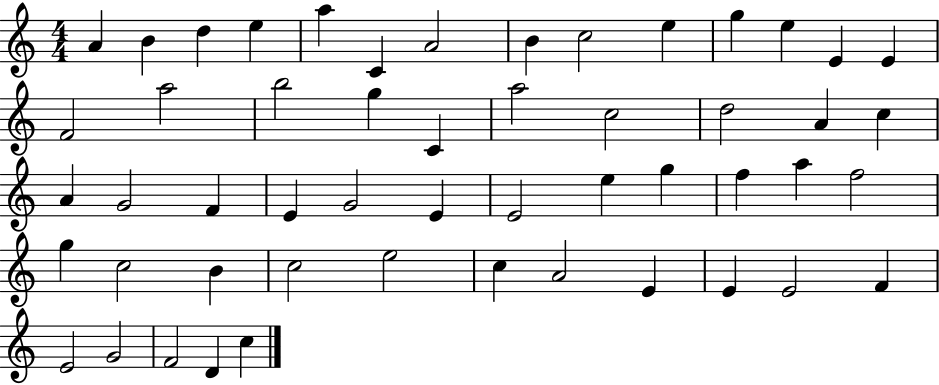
A4/q B4/q D5/q E5/q A5/q C4/q A4/h B4/q C5/h E5/q G5/q E5/q E4/q E4/q F4/h A5/h B5/h G5/q C4/q A5/h C5/h D5/h A4/q C5/q A4/q G4/h F4/q E4/q G4/h E4/q E4/h E5/q G5/q F5/q A5/q F5/h G5/q C5/h B4/q C5/h E5/h C5/q A4/h E4/q E4/q E4/h F4/q E4/h G4/h F4/h D4/q C5/q